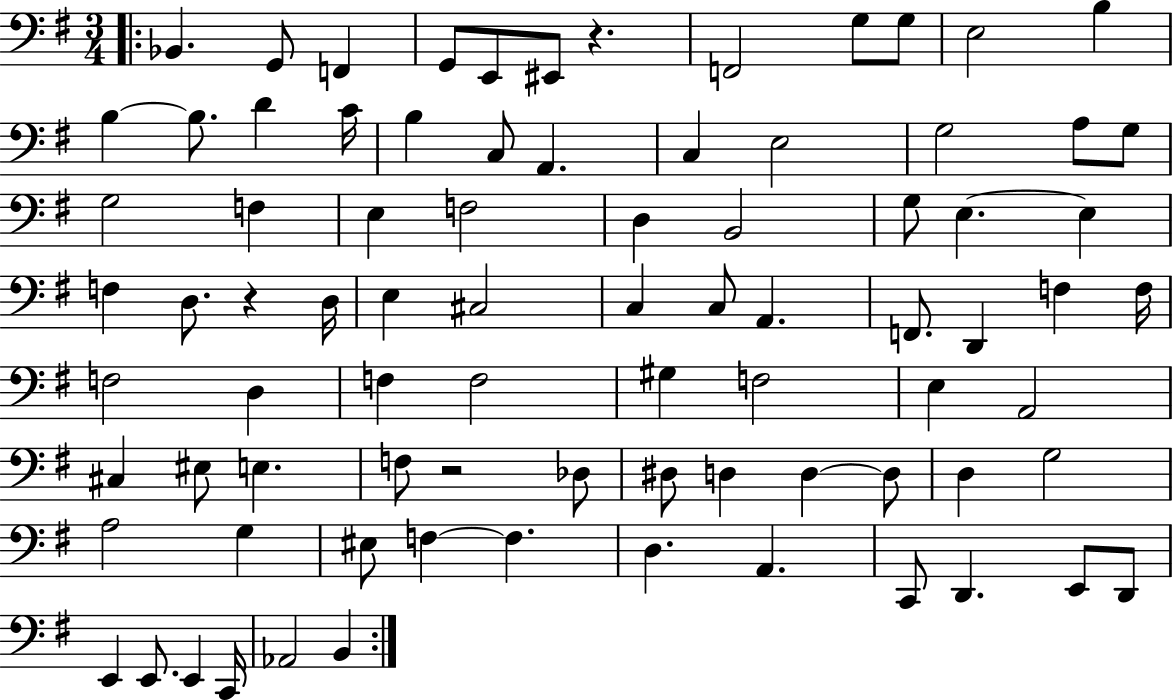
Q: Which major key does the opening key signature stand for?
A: G major